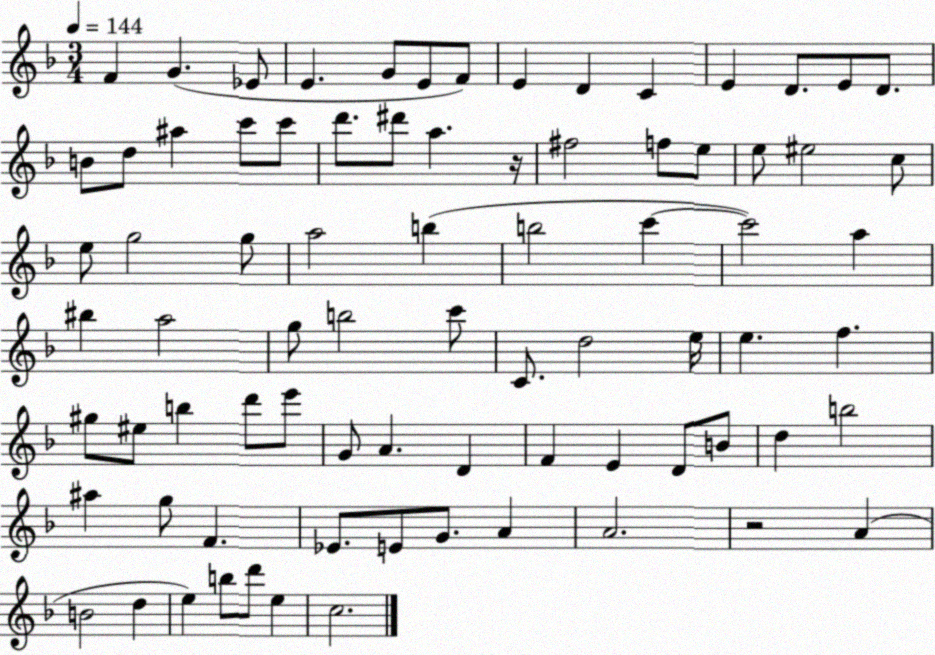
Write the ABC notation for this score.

X:1
T:
M:3/4
L:1/8
Q:1/4=144
K:F
F2 (G3 _E | E3 G E F) | E2 D2 C2 | E2 D3/2 E D3/2 |
=B d ^a2 c' c' | d'3/2 ^d' a3 z/2 | ^f4 =f e | e ^e4 c |
e g4 g | a4 (=b2 | =b4 c'2- | c'4) a2 |
^b2 a4 | g =b4 c' | C3/2 d4 e/2 | e3 f3 |
^g ^e =b2 d' =e' | G A3 D2 | F2 E2 D =B | d2 =b4 |
^a2 g F3 | _E3/2 =E G3/2 A2 | A6 | z4 (A2 |
=B4 d2 | e2) =b d' e2 | c6 |]